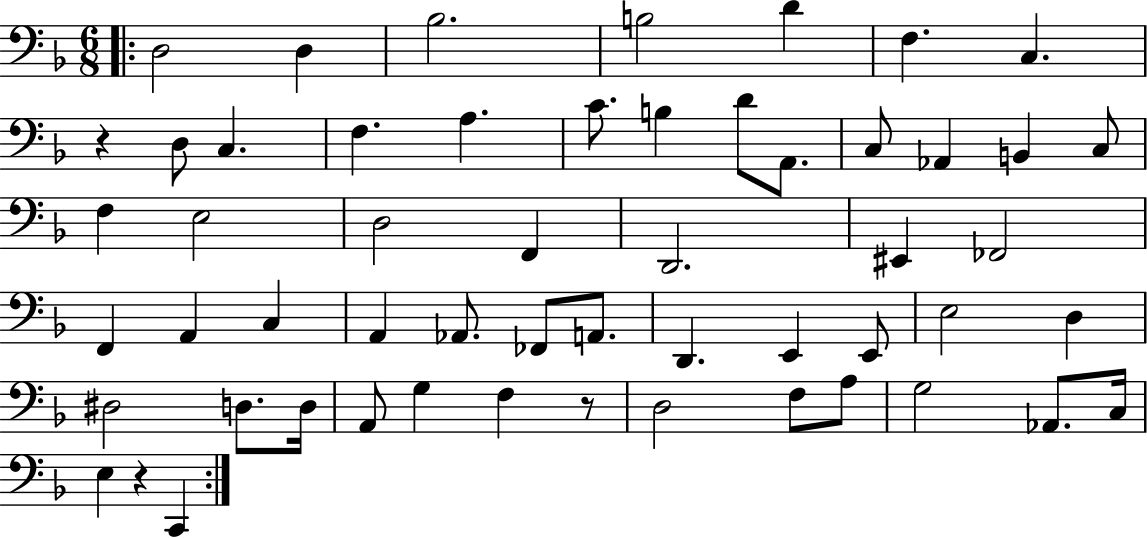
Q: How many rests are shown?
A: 3